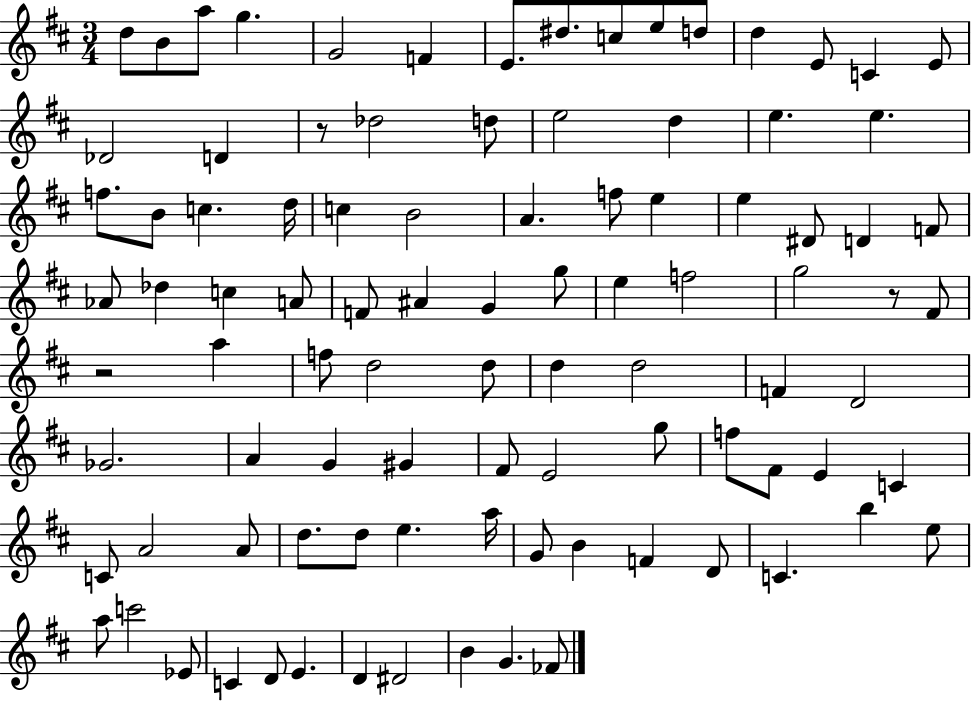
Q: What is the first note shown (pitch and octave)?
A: D5